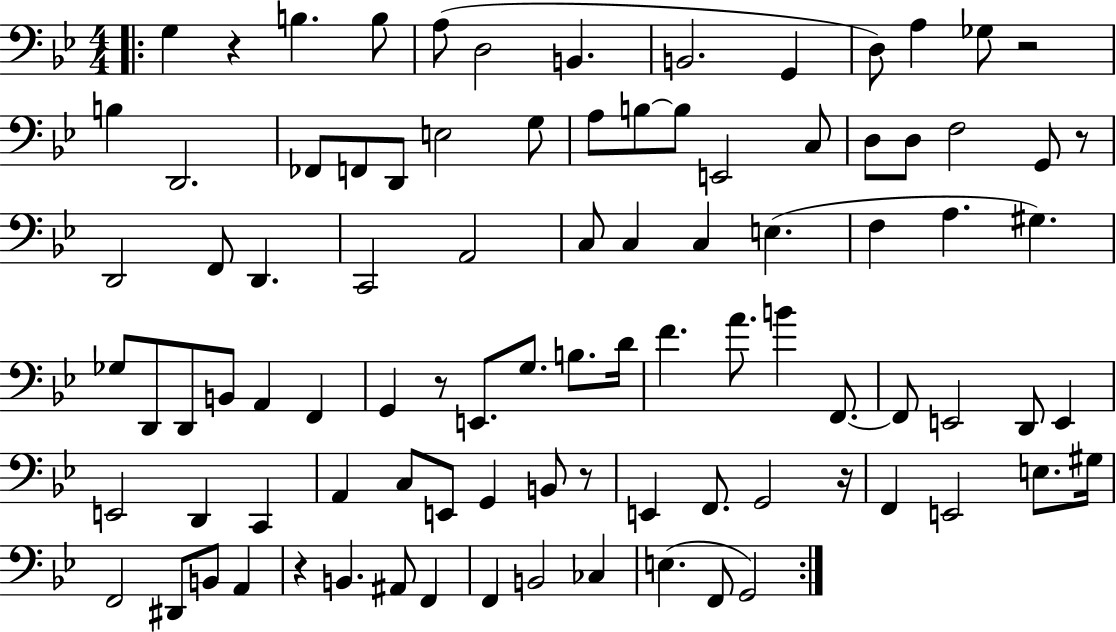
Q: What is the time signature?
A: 4/4